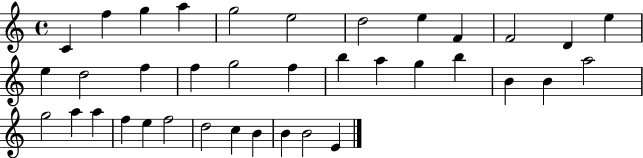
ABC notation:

X:1
T:
M:C
L:1/8
K:C
C2 f2 g2 a2 | g4 e4 | d4 e2 F2 | F4 D2 e2 |
e2 d4 f2 | f2 g4 f2 | b2 a2 g2 b2 | B2 B2 a4 |
g4 a2 a2 | f2 e2 f4 | d4 c2 B2 | B2 B4 E2 |]